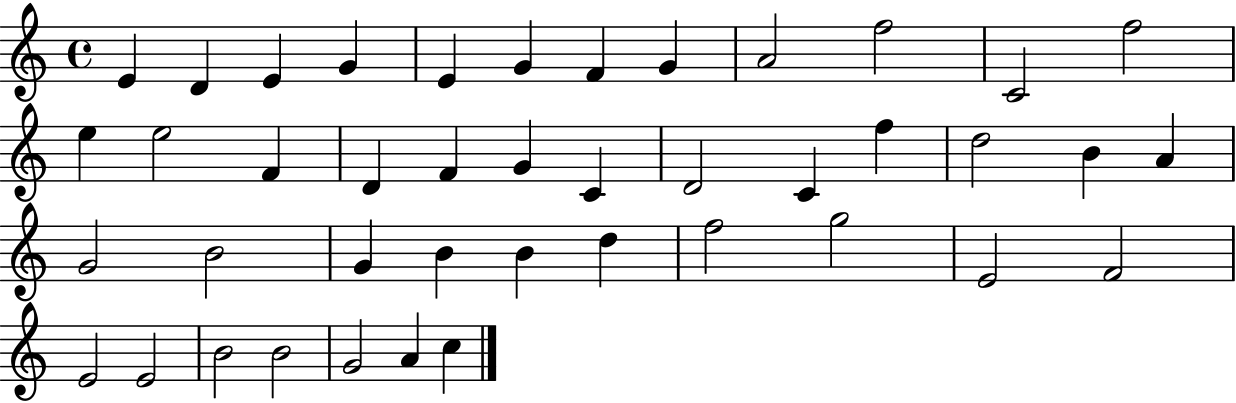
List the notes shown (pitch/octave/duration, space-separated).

E4/q D4/q E4/q G4/q E4/q G4/q F4/q G4/q A4/h F5/h C4/h F5/h E5/q E5/h F4/q D4/q F4/q G4/q C4/q D4/h C4/q F5/q D5/h B4/q A4/q G4/h B4/h G4/q B4/q B4/q D5/q F5/h G5/h E4/h F4/h E4/h E4/h B4/h B4/h G4/h A4/q C5/q